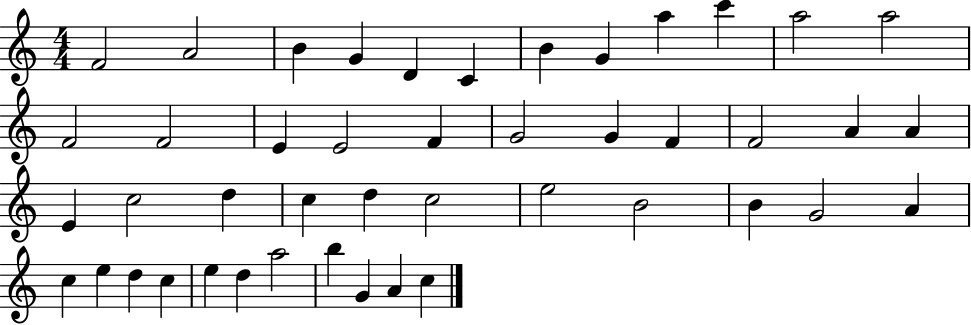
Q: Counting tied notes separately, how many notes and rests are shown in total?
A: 45